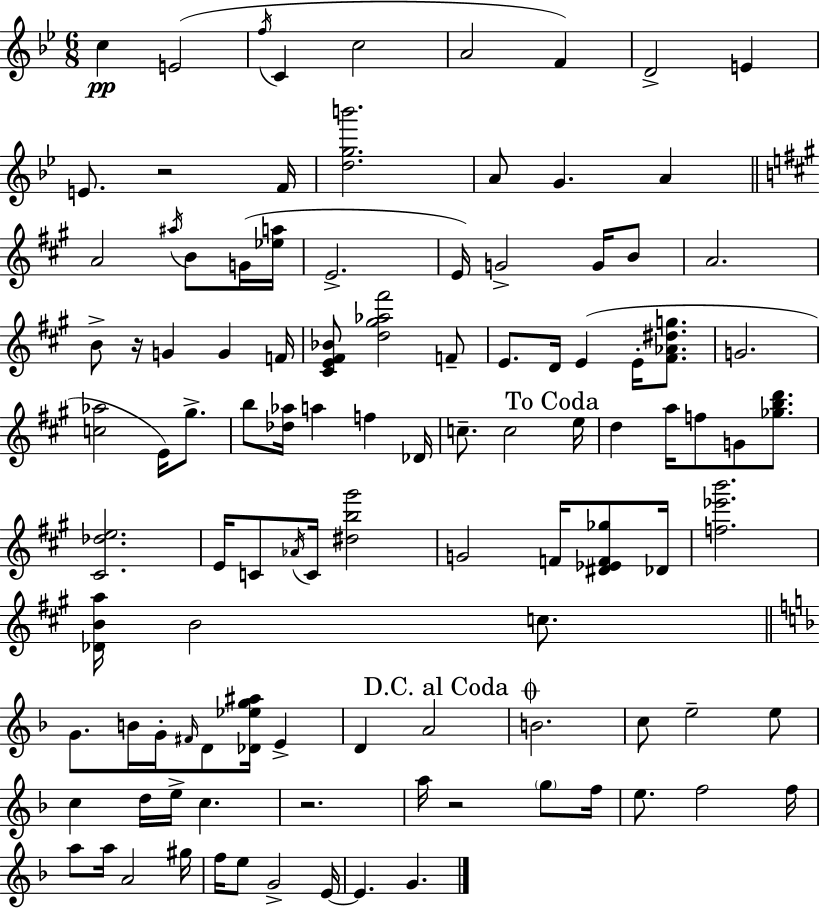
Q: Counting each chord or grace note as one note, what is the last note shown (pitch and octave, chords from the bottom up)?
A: G4